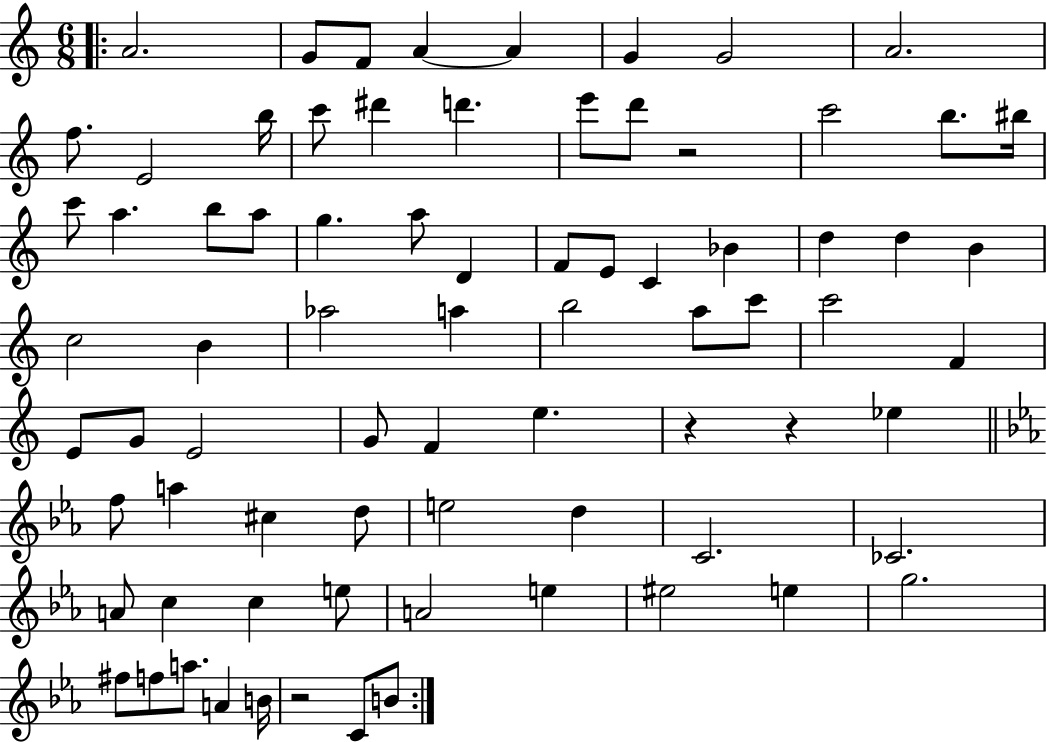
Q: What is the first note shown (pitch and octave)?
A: A4